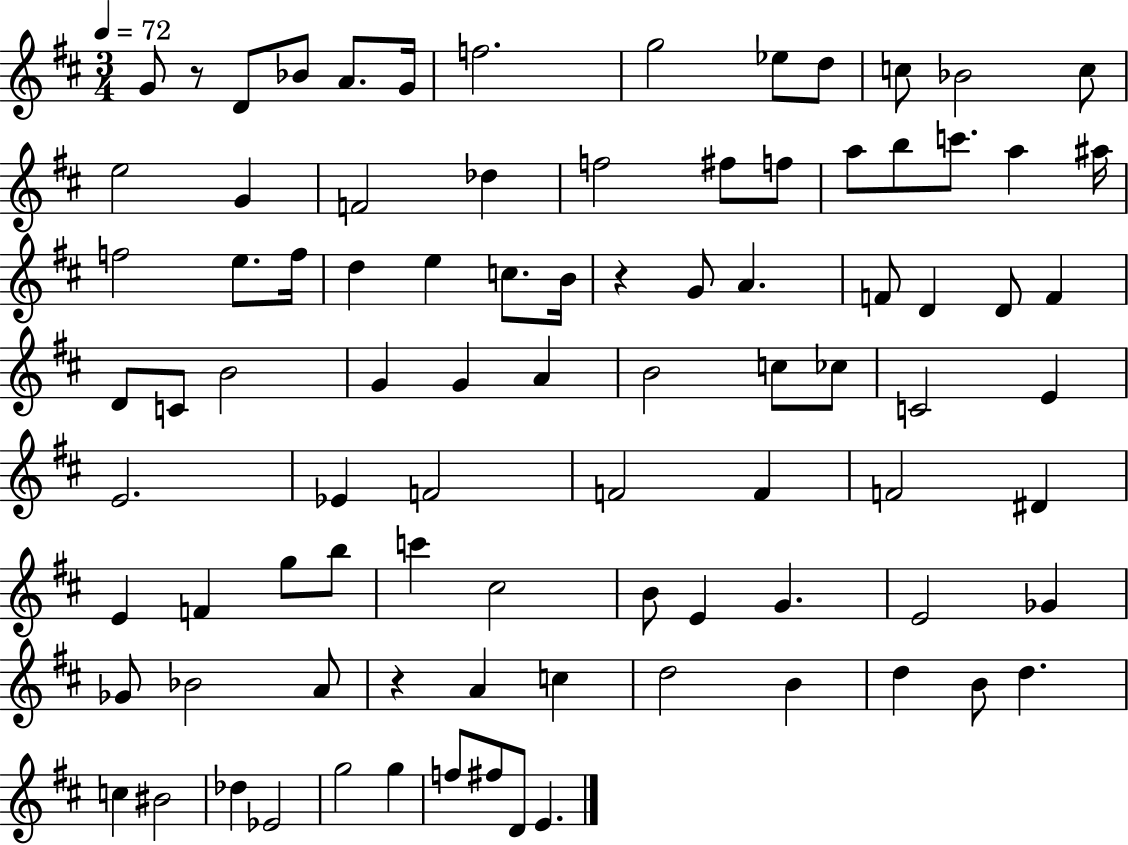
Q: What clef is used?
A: treble